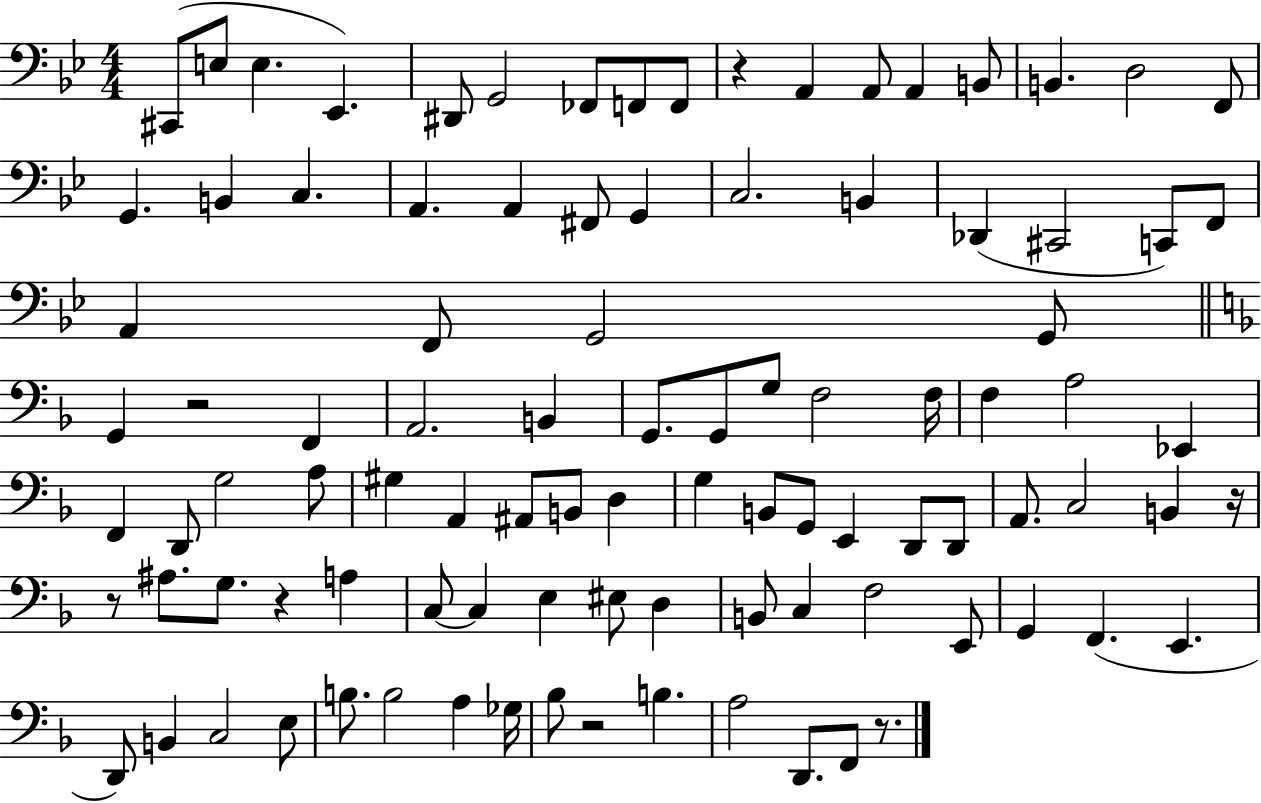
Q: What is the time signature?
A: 4/4